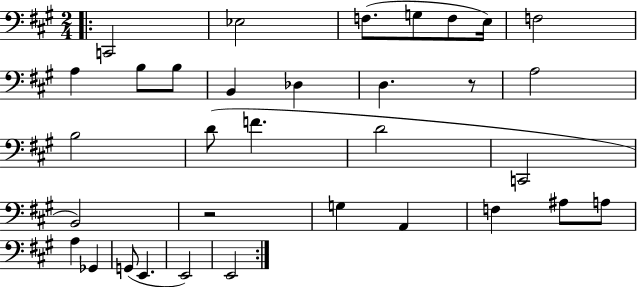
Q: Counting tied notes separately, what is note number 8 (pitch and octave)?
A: A3